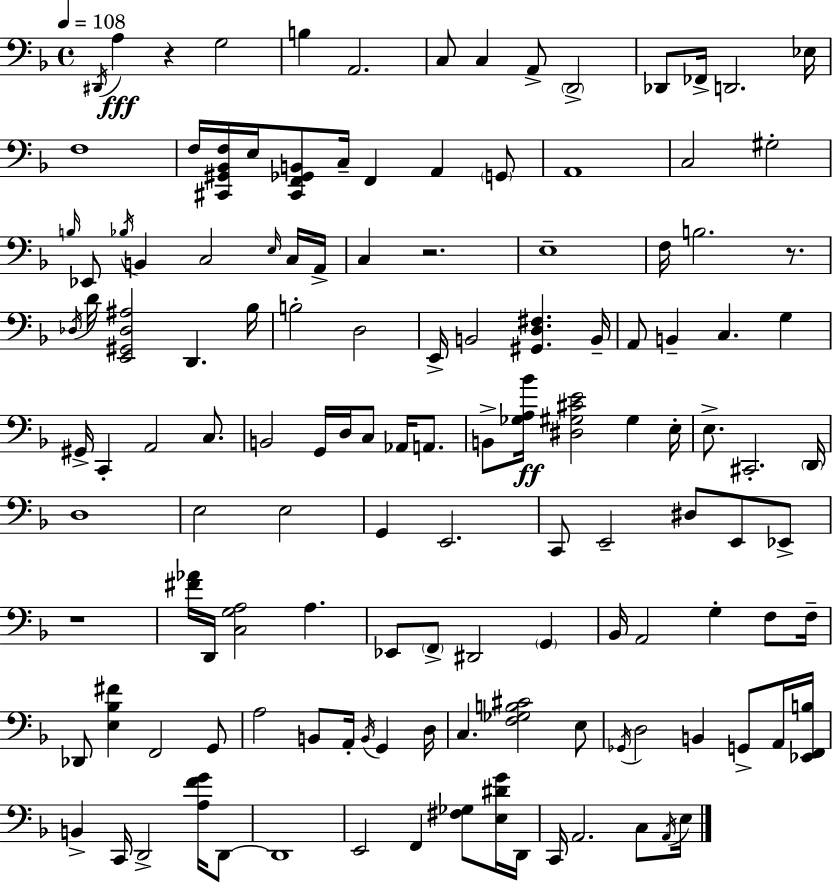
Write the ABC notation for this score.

X:1
T:
M:C
L:1/8
Q:1/4=108
K:F clef=bass
{/^D,,/2} !fff!A,2 z2 G,4 | =B,2 A,,6 | C, C,2 !accent!A,, !accent!D,,4 | _D,, !accent!_F,,/2 =D,,6 _E,/2 |
F,8 | F,/2 [^C,,^G,,B,,F,]/2 E,/2 [^C,,F,,_G,,=B,,] !tenuto!=C,/2 F,,2 A,,2 =G,, | A,,8 | C,4 .^G,4 |
{=B,/2} _E,, {/_B,/2} =B,,2 C,4 {=E,/2} C,/2 !accent!A,,/2 | C,2 z6 | !tenuto!E,8 | F,/2 =B,6 z3/2 |
{/_D,/2} =D/2 [E,,^G,,_D,^A,]4 =D,,3 B,/2 | .=B,4 D,4 | !accent!E,,/2 =B,,4 [^G,,D,^F,]3 !tenuto!=B,,/2 | A,, !tenuto!=B,,2 C,3 G,2 |
!accent!^G,,/2 .C,,2 A,,4 C,3/2 | =B,,4 G,,/2 D,/2 C, _A,,/2 =A,,3/2 | !accent!=B,, !ff![_G,A,_B]/2 [^D,^G,^CE]4 ^G,2 .E,/2 | !accent!E,3/2 .^C,,6 D,,/2 |
D,8 | E,4 E,4 | G,,2 E,,6 | C,, !tenuto!E,,4 ^D, E,, !accent!_E,, |
z8 | [^F_A]/2 D,,/2 [C,G,=A,]4 =A,3 | _E,, !accent!F,, ^D,,4 G,,2 | B,,/2 A,,4 .G,2 F, !tenuto!F,/2 |
_D,, [E,B,^F]2 =F,,4 G,, | A,4 =B,, .A,,/2 {/=B,,/2} G,,2 D,/2 | C,3 [F,_G,=B,^C]4 E, | {/_G,,/2} D,4 =B,,2 !accent!=G,, A,,/2 [_E,,F,,=B,]/2 |
!accent!=B,,2 C,,/2 !accent!D,,4 [A,FG]/2 D,,- | D,,8 | E,,4 F,,2 [^F,_G,] [E,^D=G]/2 =D,,/2 | C,,/2 A,,6 C, {/A,,/2} E,/2 |]